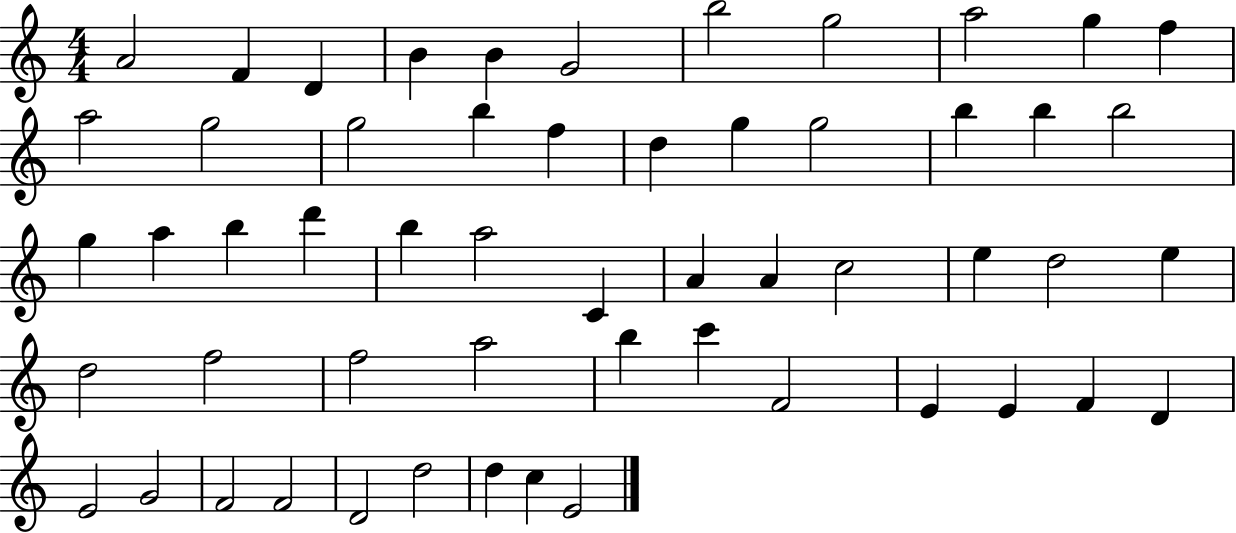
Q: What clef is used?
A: treble